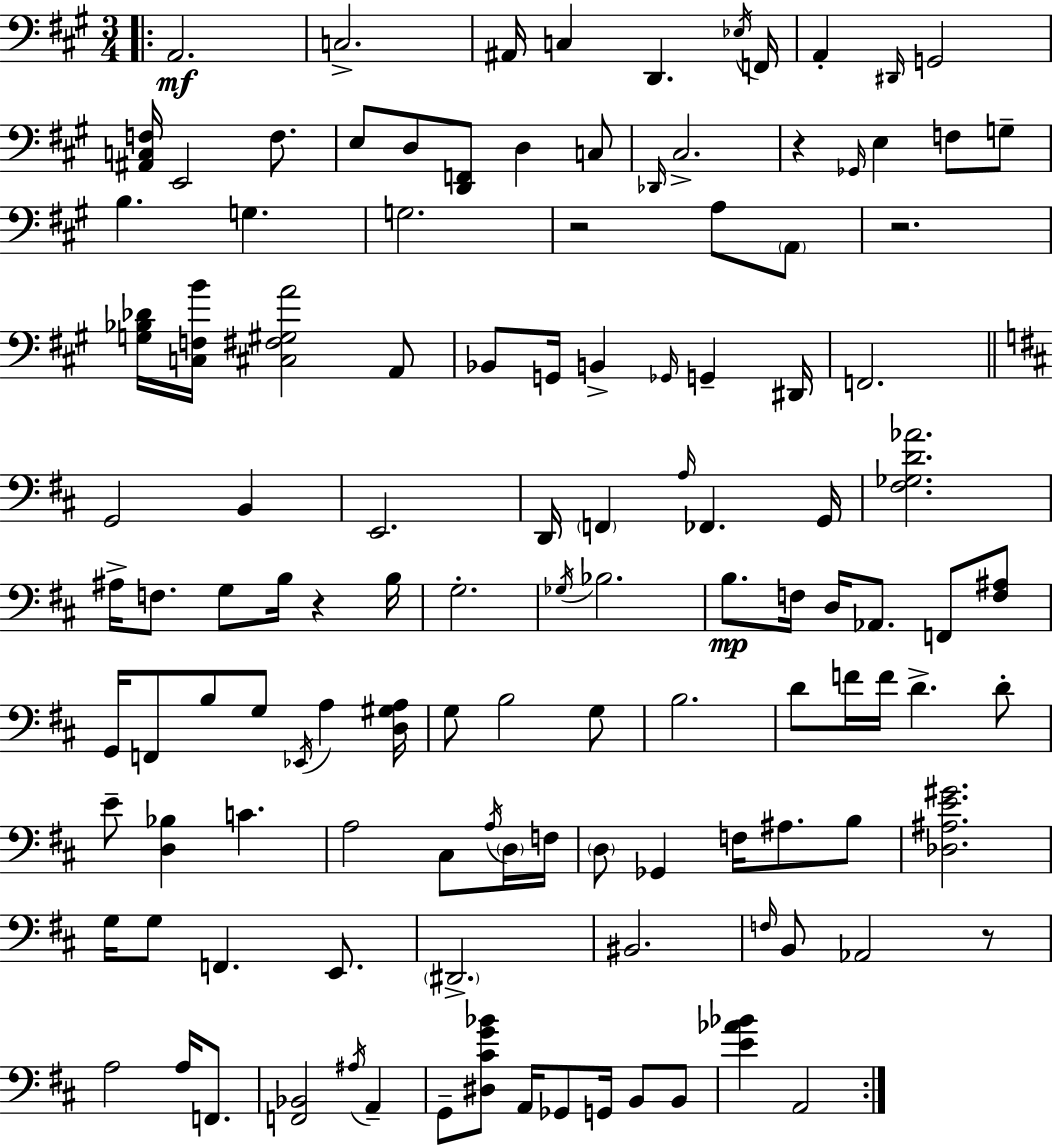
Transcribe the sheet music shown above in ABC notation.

X:1
T:
M:3/4
L:1/8
K:A clef=bass
|: !mf!A,,6 | !accent!=C,6 | ^A,,/2 =C,2 D,,3 {/_E,/2} =F,,/2 | .A,,2 {^D,,/2} =G,,4 |
[^A,,=C,=F,]/2 E,,4 =F,3/2 | E, D, [D,,=F,,] D,2 =C, | {_D,,/2} !accent!C,6 | z2 {_G,,/2} E,2 =F, !tenuto!=G, |
B,3 =G,3 | =G,6 | z4 A, A,, | z6 |
[=G,_B,_D]/2 [=C,=F,=B]/2 [^C,^F,^G,A]4 A,, | _B,, =G,,/2 !accent!=B,,2 {_G,,/2} !tenuto!=G,,2 ^D,,/2 | =F,,6 ||
K:D clef=bass
G,,4 B,,2 | E,,6 | D,,/2 =F,,2 {A,/2} _F,,3 G,,/2 | [F,_G,D_A]6 |
!accent!^A,/2 =F,3/2 G, B,/2 z2 B,/2 | .G,6 | {/_G,/2} _B,6 | !mp!B,3/2 =F,/2 D,/2 _A,,3/2 =F,, [=F,^A,] |
G,,/2 =F,, B, G, {/_E,,/2} A,2 [D,^G,A,]/2 | G, B,4 G, | B,6 | D =F/2 =F/2 !accent!D3 .D |
!tenuto!E [D,_B,]2 =C3 | A,4 C, {/A,/2} D,/2 =F,/2 | D, _G,,2 =F,/2 ^A,3/2 B, | [_D,^A,E^G]6 |
G,/2 G, =F,,3 E,,3/2 | !accent!^D,,6 | ^B,,6 | {=F,/2} B,, _A,,4 z |
A,4 A,/2 =F,,3/2 | [=F,,_B,,]4 {/^A,/2} !tenuto!=A,,2 | !tenuto!G,, [^D,CG_B] A,,/2 _G,, =G,,/2 =B,, =B,, | [E_A_B]2 =A,,4 :|